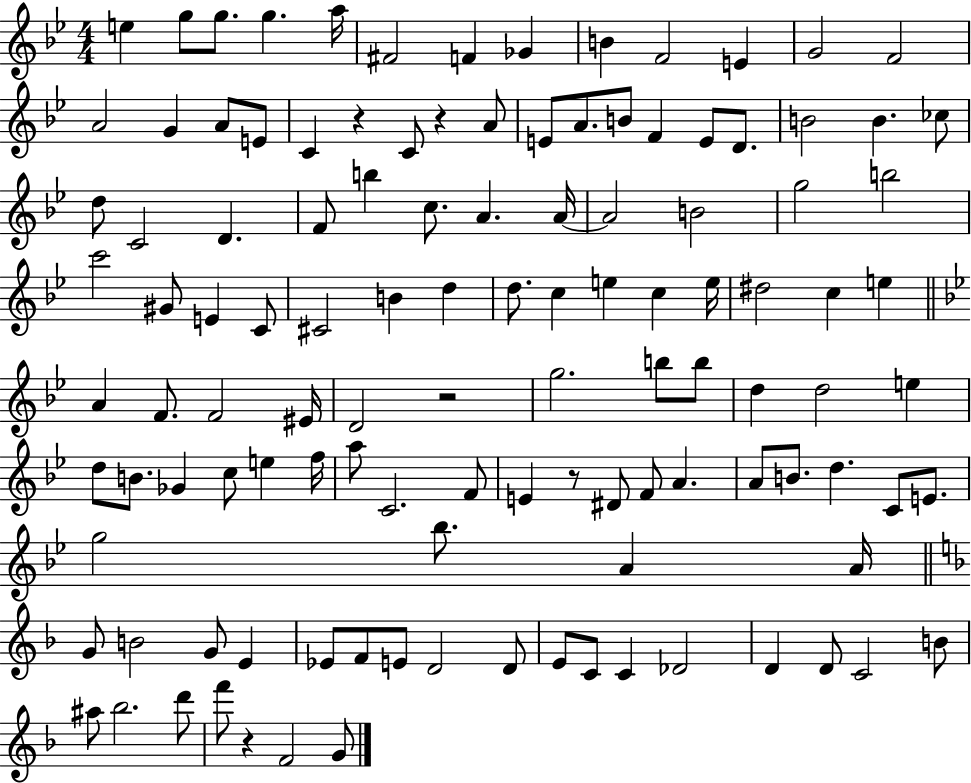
{
  \clef treble
  \numericTimeSignature
  \time 4/4
  \key bes \major
  e''4 g''8 g''8. g''4. a''16 | fis'2 f'4 ges'4 | b'4 f'2 e'4 | g'2 f'2 | \break a'2 g'4 a'8 e'8 | c'4 r4 c'8 r4 a'8 | e'8 a'8. b'8 f'4 e'8 d'8. | b'2 b'4. ces''8 | \break d''8 c'2 d'4. | f'8 b''4 c''8. a'4. a'16~ | a'2 b'2 | g''2 b''2 | \break c'''2 gis'8 e'4 c'8 | cis'2 b'4 d''4 | d''8. c''4 e''4 c''4 e''16 | dis''2 c''4 e''4 | \break \bar "||" \break \key bes \major a'4 f'8. f'2 eis'16 | d'2 r2 | g''2. b''8 b''8 | d''4 d''2 e''4 | \break d''8 b'8. ges'4 c''8 e''4 f''16 | a''8 c'2. f'8 | e'4 r8 dis'8 f'8 a'4. | a'8 b'8. d''4. c'8 e'8. | \break g''2 bes''8. a'4 a'16 | \bar "||" \break \key f \major g'8 b'2 g'8 e'4 | ees'8 f'8 e'8 d'2 d'8 | e'8 c'8 c'4 des'2 | d'4 d'8 c'2 b'8 | \break ais''8 bes''2. d'''8 | f'''8 r4 f'2 g'8 | \bar "|."
}